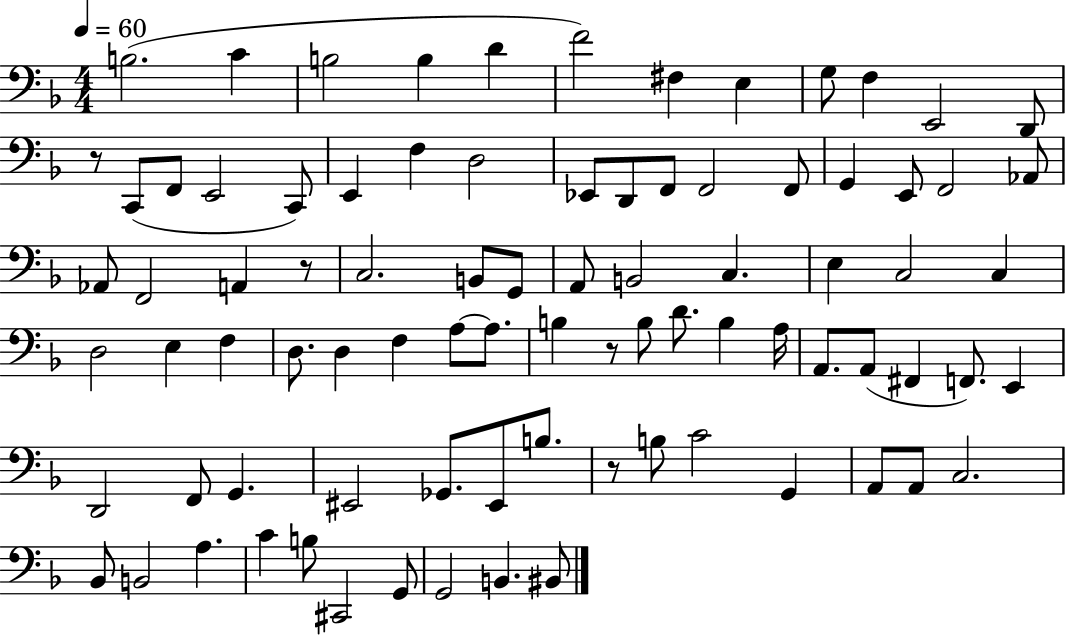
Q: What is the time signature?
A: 4/4